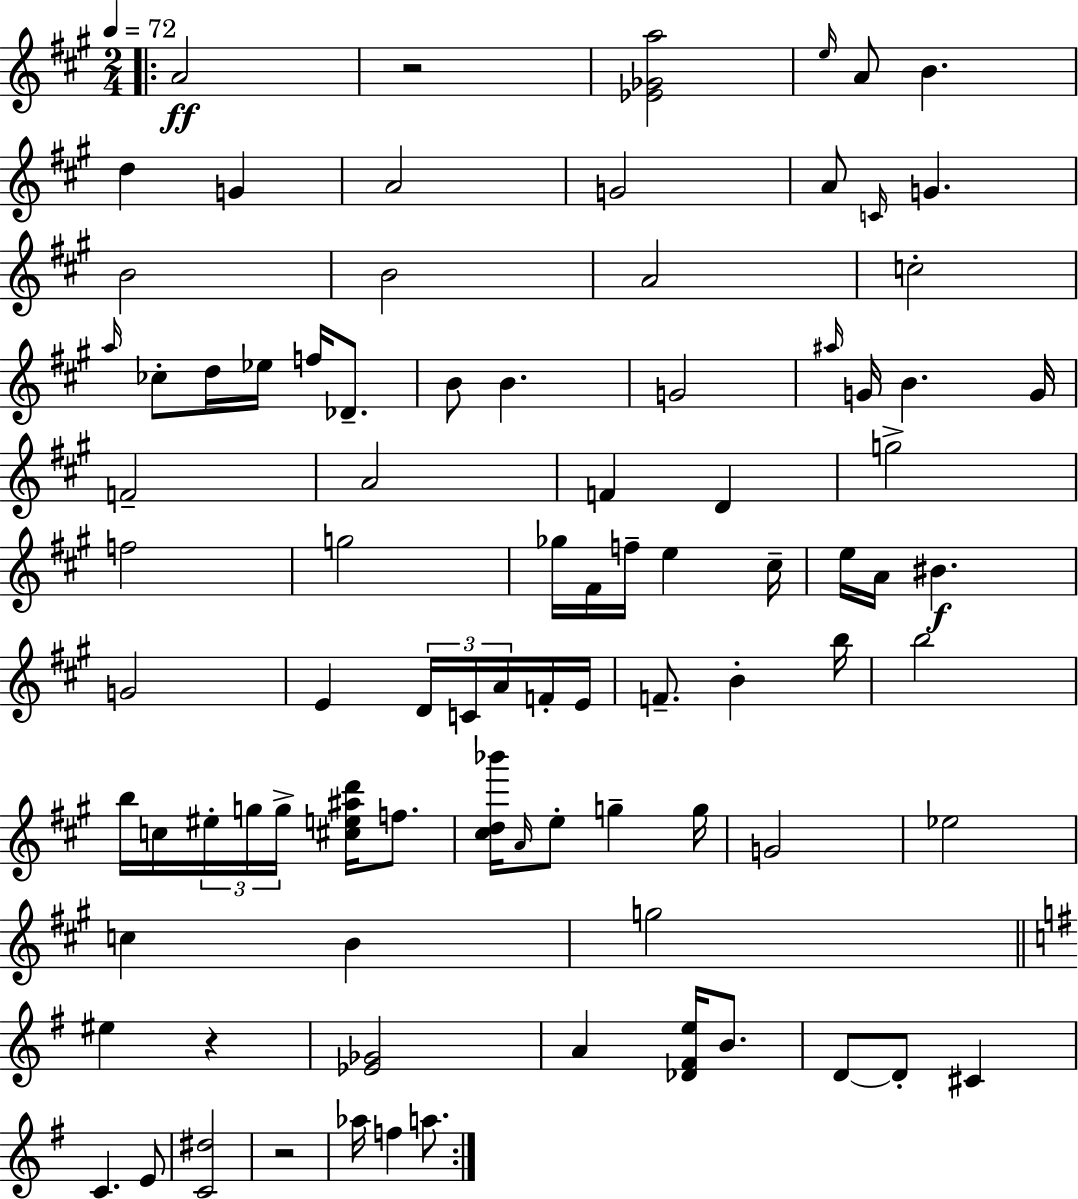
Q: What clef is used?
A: treble